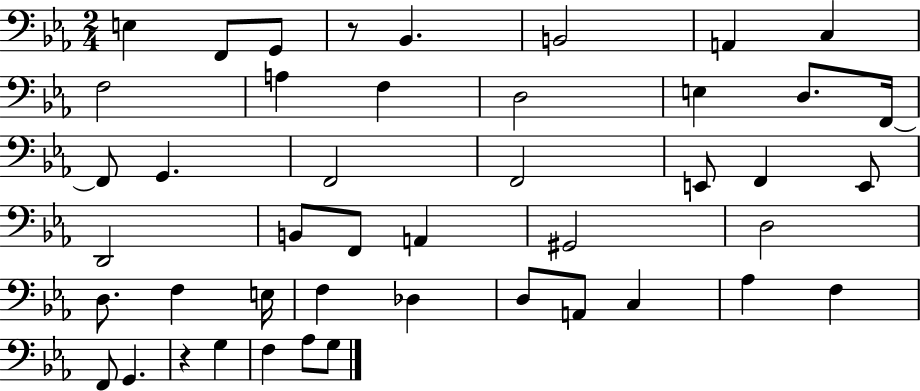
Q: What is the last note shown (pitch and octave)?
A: G3